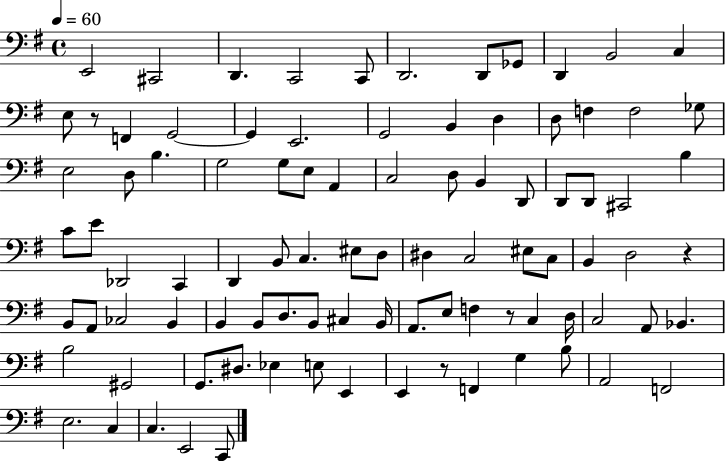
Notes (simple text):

E2/h C#2/h D2/q. C2/h C2/e D2/h. D2/e Gb2/e D2/q B2/h C3/q E3/e R/e F2/q G2/h G2/q E2/h. G2/h B2/q D3/q D3/e F3/q F3/h Gb3/e E3/h D3/e B3/q. G3/h G3/e E3/e A2/q C3/h D3/e B2/q D2/e D2/e D2/e C#2/h B3/q C4/e E4/e Db2/h C2/q D2/q B2/e C3/q. E#3/e D3/e D#3/q C3/h E#3/e C3/e B2/q D3/h R/q B2/e A2/e Cb3/h B2/q B2/q B2/e D3/e. B2/e C#3/q B2/s A2/e. E3/e F3/q R/e C3/q D3/s C3/h A2/e Bb2/q. B3/h G#2/h G2/e. D#3/e. Eb3/q E3/e E2/q E2/q R/e F2/q G3/q B3/e A2/h F2/h E3/h. C3/q C3/q. E2/h C2/e